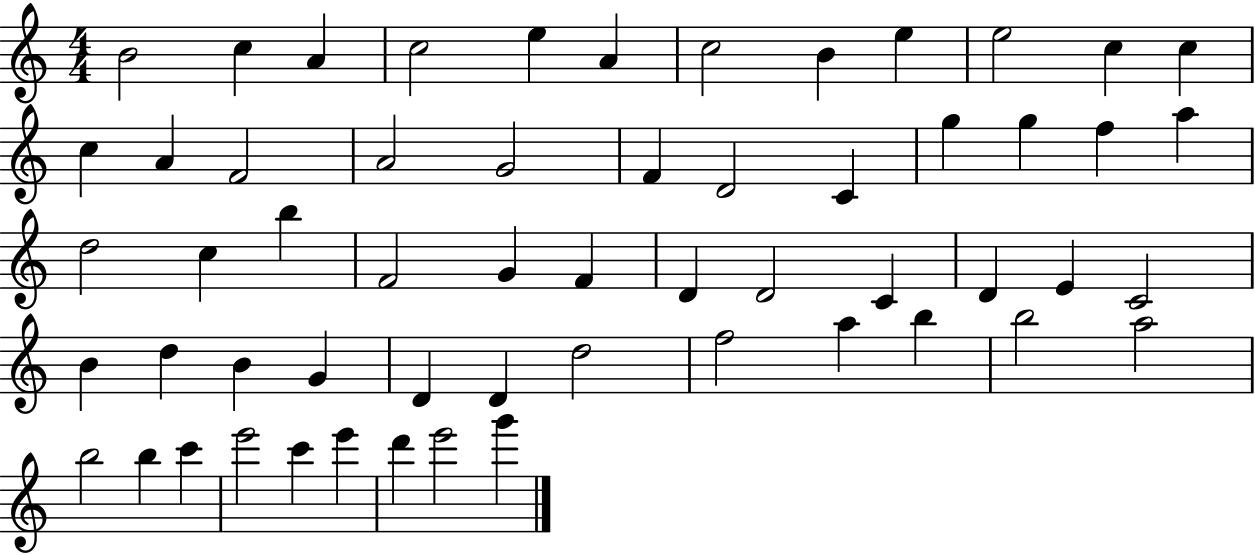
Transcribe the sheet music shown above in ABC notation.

X:1
T:
M:4/4
L:1/8
K:C
B4 c2 A2 | c4 e2 A2 | c4 B2 e2 | e4 c2 c2 |
c2 A2 F4 | A4 G4 | F2 D4 C2 | g2 g2 f2 a2 |
d4 c2 b2 | F4 G2 F2 | D2 D4 C2 | D2 E2 C4 |
B2 d2 B2 G2 | D2 D2 d4 | f4 a2 b2 | b4 a4 |
b4 b2 c'2 | e'4 c'2 e'2 | d'2 e'4 g'2 |]